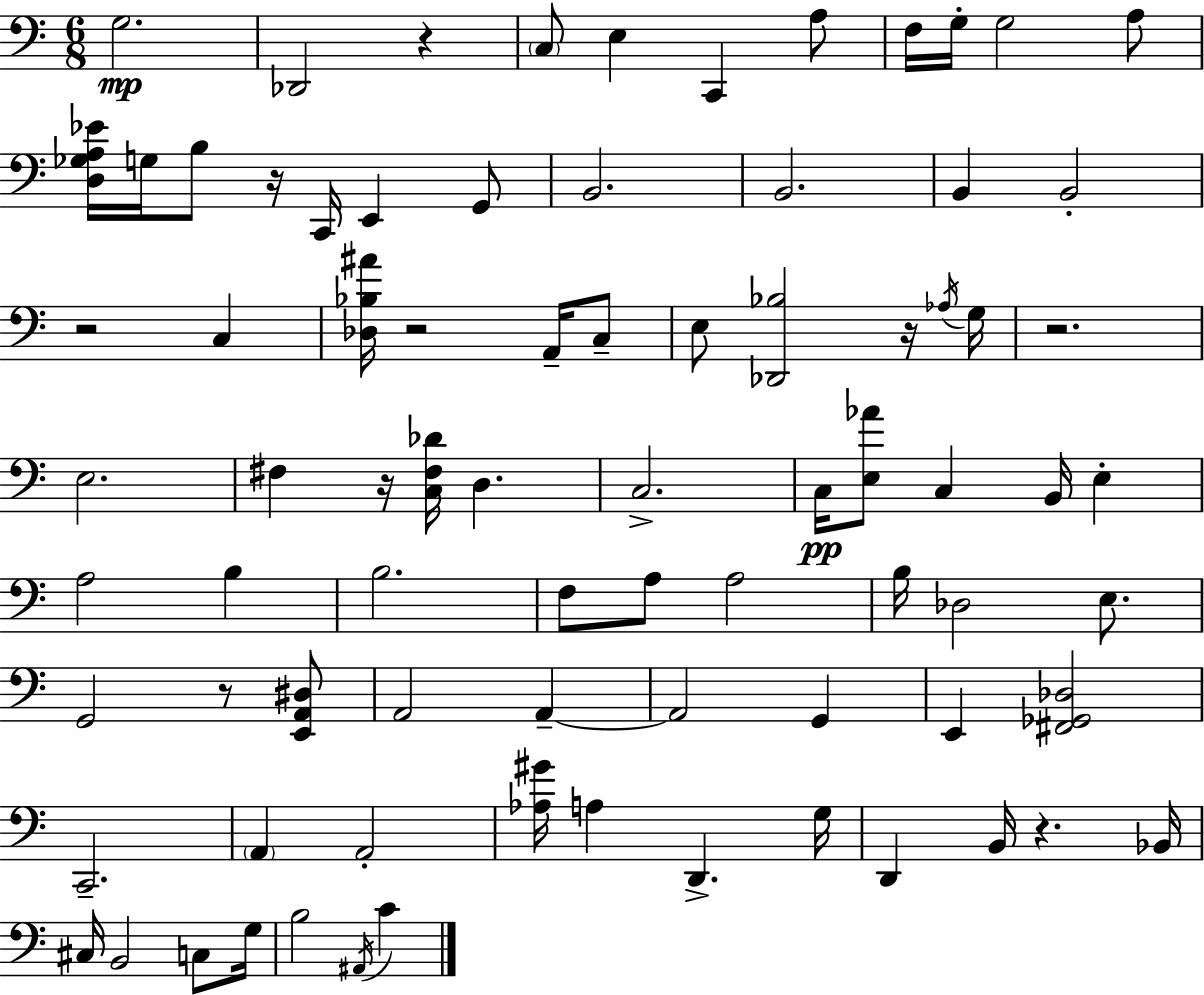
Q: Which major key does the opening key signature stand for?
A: C major